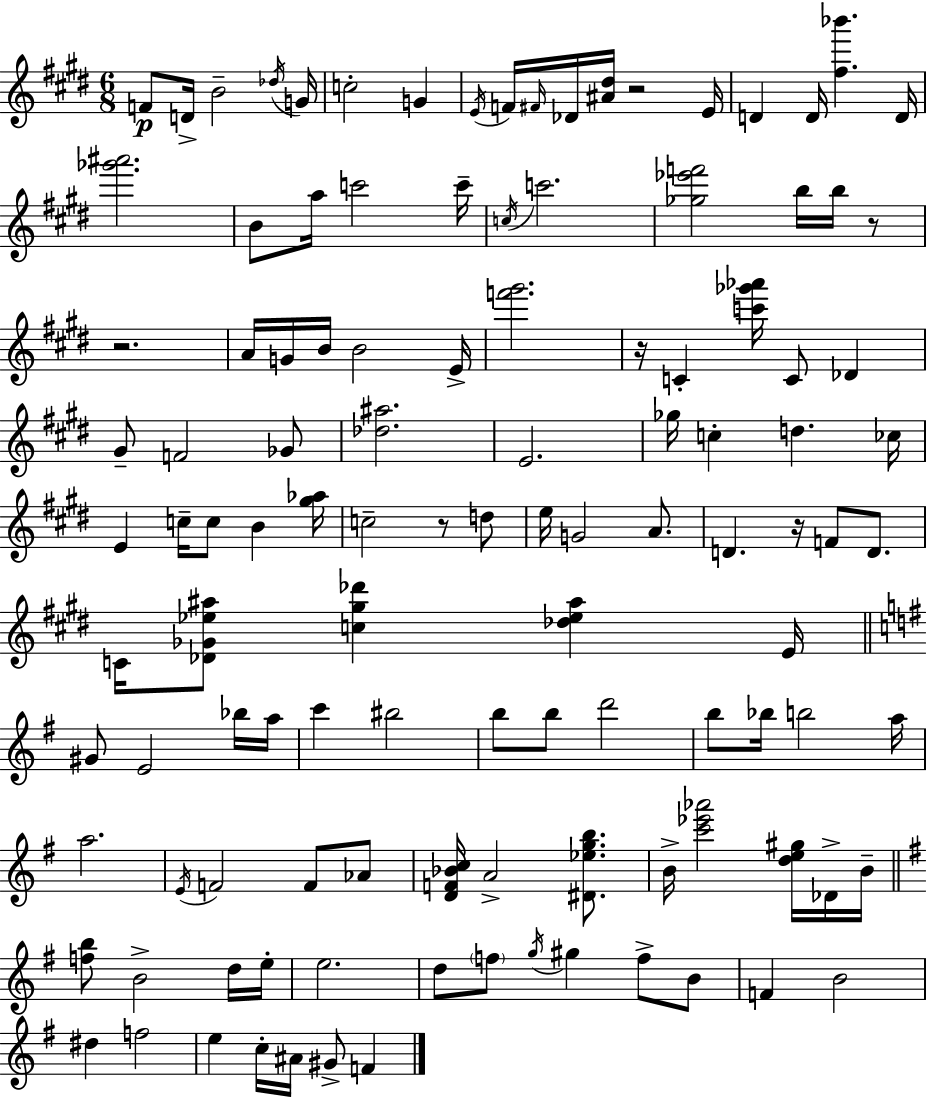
{
  \clef treble
  \numericTimeSignature
  \time 6/8
  \key e \major
  f'8\p d'16-> b'2-- \acciaccatura { des''16 } g'16 | c''2-. g'4 | \acciaccatura { e'16 } f'16 \grace { fis'16 } des'16 <ais' dis''>16 r2 e'16 | d'4 d'16 <fis'' bes'''>4. d'16 | \break <ges''' ais'''>2. | b'8 a''16 c'''2 c'''16-- | \acciaccatura { c''16 } c'''2. | <ges'' ees''' f'''>2 b''16 b''16 r8 | \break r2. | a'16 g'16 b'16 b'2 e'16-> | <f''' gis'''>2. | r16 c'4-. <c''' ges''' aes'''>16 c'8 des'4 | \break gis'8-- f'2 ges'8 | <des'' ais''>2. | e'2. | ges''16 c''4-. d''4. ces''16 | \break e'4 c''16-- c''8 b'4 <gis'' aes''>16 | c''2-- r8 d''8 | e''16 g'2 a'8. | d'4. r16 f'8 d'8. | \break c'16 <des' ges' ees'' ais''>8 <c'' gis'' des'''>4 <des'' ees'' ais''>4 e'16 | \bar "||" \break \key g \major gis'8 e'2 bes''16 a''16 | c'''4 bis''2 | b''8 b''8 d'''2 | b''8 bes''16 b''2 a''16 | \break a''2. | \acciaccatura { e'16 } f'2 f'8 aes'8 | <d' f' bes' c''>16 a'2-> <dis' ees'' g'' b''>8. | b'16-> <c''' ees''' aes'''>2 <d'' e'' gis''>16 des'16-> b'16-- | \break \bar "||" \break \key g \major <f'' b''>8 b'2-> d''16 e''16-. | e''2. | d''8 \parenthesize f''8 \acciaccatura { g''16 } gis''4 f''8-> b'8 | f'4 b'2 | \break dis''4 f''2 | e''4 c''16-. ais'16 gis'8-> f'4 | \bar "|."
}